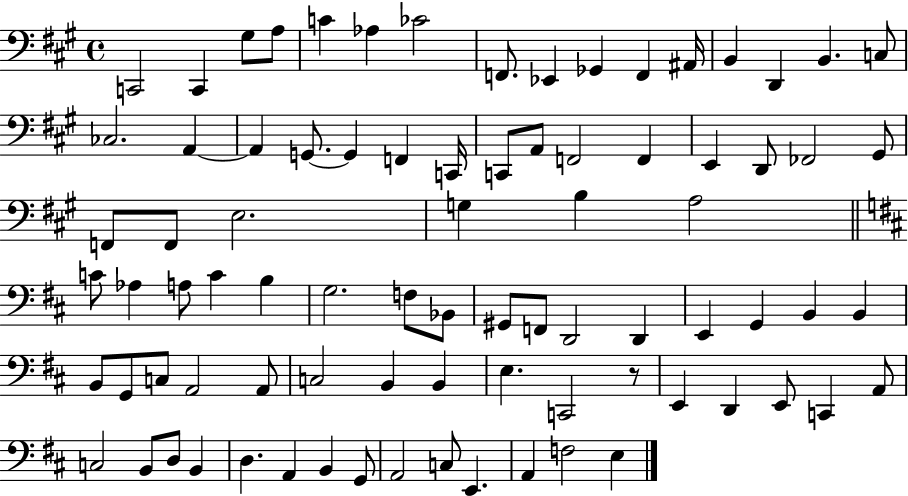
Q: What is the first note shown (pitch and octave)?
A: C2